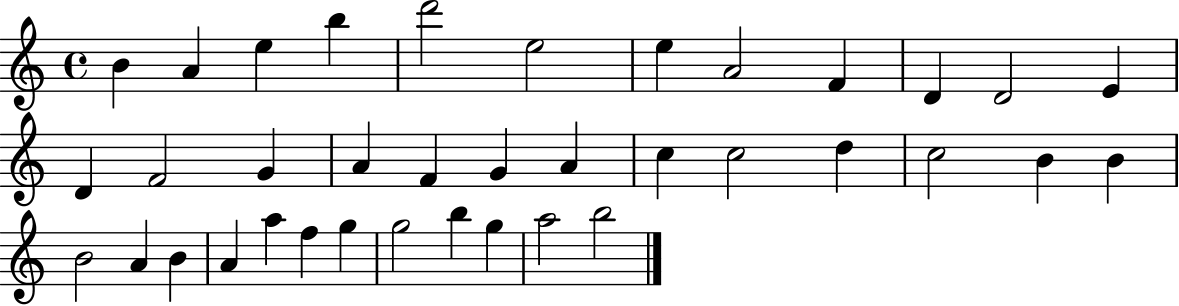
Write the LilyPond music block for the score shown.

{
  \clef treble
  \time 4/4
  \defaultTimeSignature
  \key c \major
  b'4 a'4 e''4 b''4 | d'''2 e''2 | e''4 a'2 f'4 | d'4 d'2 e'4 | \break d'4 f'2 g'4 | a'4 f'4 g'4 a'4 | c''4 c''2 d''4 | c''2 b'4 b'4 | \break b'2 a'4 b'4 | a'4 a''4 f''4 g''4 | g''2 b''4 g''4 | a''2 b''2 | \break \bar "|."
}